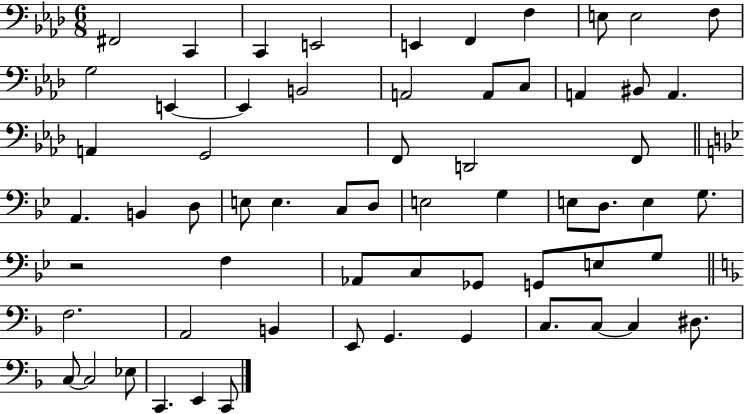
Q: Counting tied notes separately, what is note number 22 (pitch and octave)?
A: G2